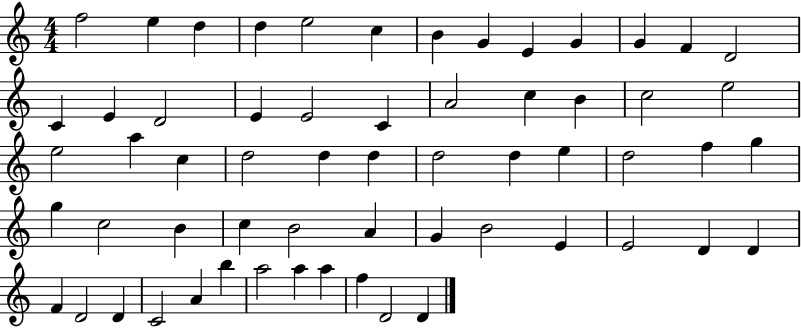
{
  \clef treble
  \numericTimeSignature
  \time 4/4
  \key c \major
  f''2 e''4 d''4 | d''4 e''2 c''4 | b'4 g'4 e'4 g'4 | g'4 f'4 d'2 | \break c'4 e'4 d'2 | e'4 e'2 c'4 | a'2 c''4 b'4 | c''2 e''2 | \break e''2 a''4 c''4 | d''2 d''4 d''4 | d''2 d''4 e''4 | d''2 f''4 g''4 | \break g''4 c''2 b'4 | c''4 b'2 a'4 | g'4 b'2 e'4 | e'2 d'4 d'4 | \break f'4 d'2 d'4 | c'2 a'4 b''4 | a''2 a''4 a''4 | f''4 d'2 d'4 | \break \bar "|."
}